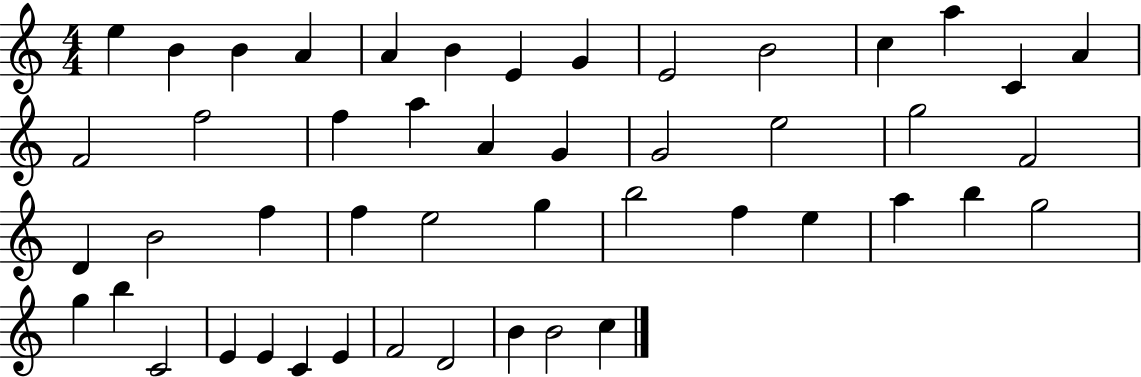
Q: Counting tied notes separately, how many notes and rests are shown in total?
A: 48